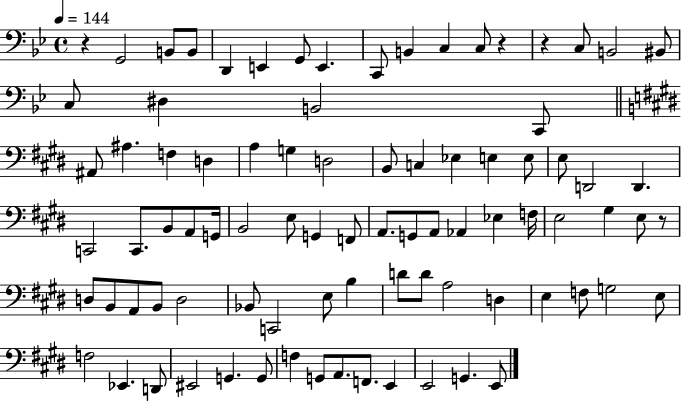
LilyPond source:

{
  \clef bass
  \time 4/4
  \defaultTimeSignature
  \key bes \major
  \tempo 4 = 144
  r4 g,2 b,8 b,8 | d,4 e,4 g,8 e,4. | c,8 b,4 c4 c8 r4 | r4 c8 b,2 bis,8 | \break c8 dis4 b,2 c,8 | \bar "||" \break \key e \major ais,8 ais4. f4 d4 | a4 g4 d2 | b,8 c4 ees4 e4 e8 | e8 d,2 d,4. | \break c,2 c,8. b,8 a,8 g,16 | b,2 e8 g,4 f,8 | a,8. g,8 a,8 aes,4 ees4 f16 | e2 gis4 e8 r8 | \break d8 b,8 a,8 b,8 d2 | bes,8 c,2 e8 b4 | d'8 d'8 a2 d4 | e4 f8 g2 e8 | \break f2 ees,4. d,8 | eis,2 g,4. g,8 | f4 g,8 a,8. f,8. e,4 | e,2 g,4. e,8 | \break \bar "|."
}